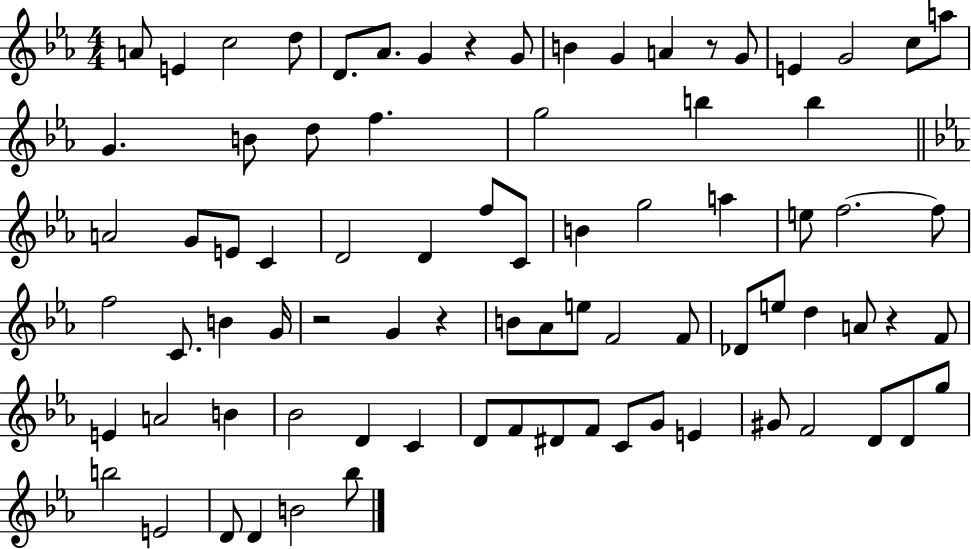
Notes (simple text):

A4/e E4/q C5/h D5/e D4/e. Ab4/e. G4/q R/q G4/e B4/q G4/q A4/q R/e G4/e E4/q G4/h C5/e A5/e G4/q. B4/e D5/e F5/q. G5/h B5/q B5/q A4/h G4/e E4/e C4/q D4/h D4/q F5/e C4/e B4/q G5/h A5/q E5/e F5/h. F5/e F5/h C4/e. B4/q G4/s R/h G4/q R/q B4/e Ab4/e E5/e F4/h F4/e Db4/e E5/e D5/q A4/e R/q F4/e E4/q A4/h B4/q Bb4/h D4/q C4/q D4/e F4/e D#4/e F4/e C4/e G4/e E4/q G#4/e F4/h D4/e D4/e G5/e B5/h E4/h D4/e D4/q B4/h Bb5/e